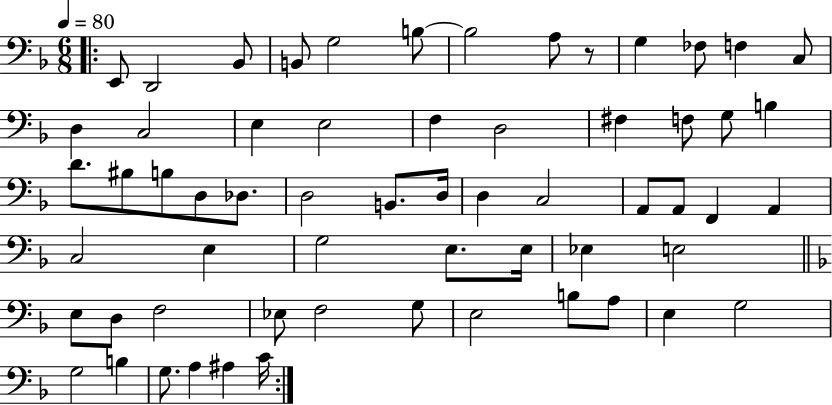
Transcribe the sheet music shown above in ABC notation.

X:1
T:
M:6/8
L:1/8
Q:1/4=80
K:F clef=bass
|: E,, D,,4 B,, | =B,, G,4 =B,- | =B,4 A, z | G,2 _F, =F,2 C, |
D,2 C,4 | E,2 E,4 | F,2 D,4 | ^F,2 =F, G, =B,2 |
D3/2 ^B, =B, D, _D,3/2 | D,4 =B,,3/2 D,/2 | D,2 C,4 | A,, A,, F,,2 A,,2 |
C,4 E,2 | G,4 E,3/2 E,/2 | _E,2 =E,4 ||
K:F clef=bass
E, D, F,4 | _E, F,4 G, | E,4 =B, A, | E,2 G,4 |
G,4 =B,2 | G,3/2 A,2 ^A,2 C/2 :|